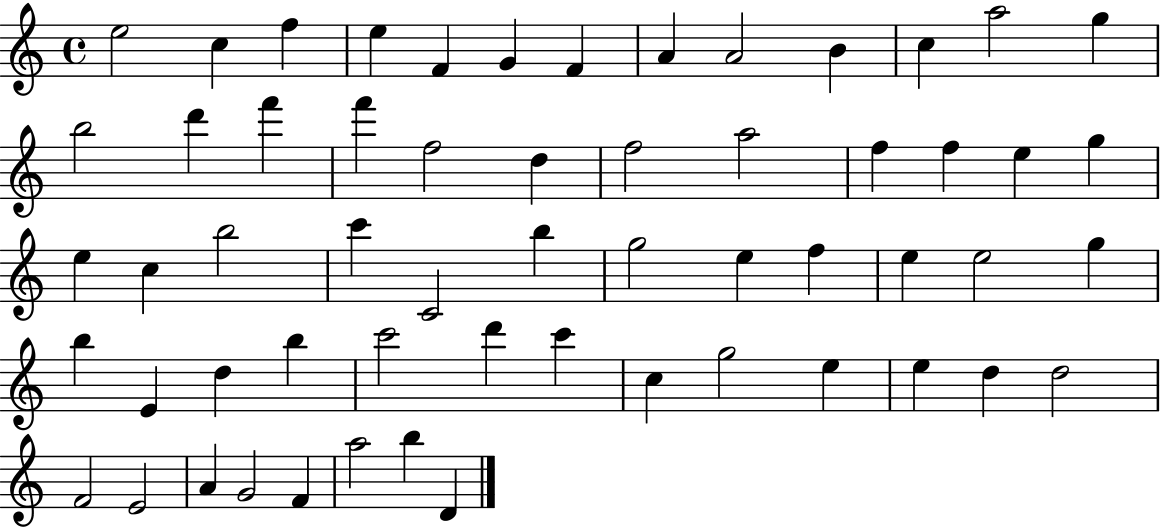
X:1
T:
M:C
L:1/8
K:C
e4 c2 f2 | e2 F2 G2 F2 | A2 A4 B2 | c2 a4 g2 |
b4 d'2 f'2 | f'2 f4 d2 | f4 a4 | f2 f2 e2 g2 |
e2 c2 b4 | c'2 C4 b2 | g4 e2 f2 | e2 e4 g2 |
b2 E2 d2 b2 | c'4 d'2 c'2 | c2 g4 e2 | e2 d2 d4 |
F4 E4 | A2 G4 F2 | a4 b2 D2 |]